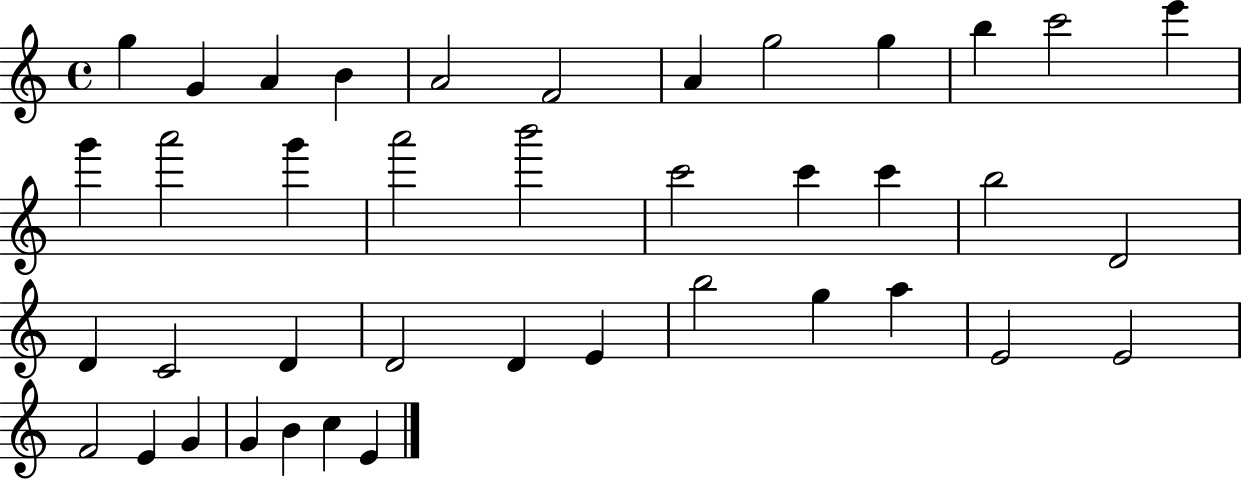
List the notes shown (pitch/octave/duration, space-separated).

G5/q G4/q A4/q B4/q A4/h F4/h A4/q G5/h G5/q B5/q C6/h E6/q G6/q A6/h G6/q A6/h B6/h C6/h C6/q C6/q B5/h D4/h D4/q C4/h D4/q D4/h D4/q E4/q B5/h G5/q A5/q E4/h E4/h F4/h E4/q G4/q G4/q B4/q C5/q E4/q